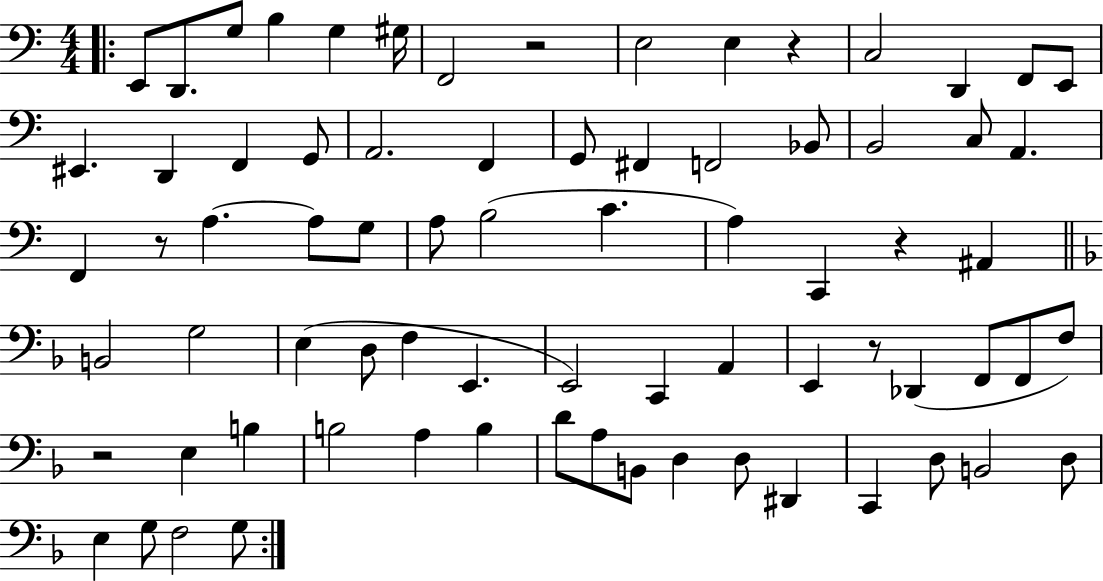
E2/e D2/e. G3/e B3/q G3/q G#3/s F2/h R/h E3/h E3/q R/q C3/h D2/q F2/e E2/e E#2/q. D2/q F2/q G2/e A2/h. F2/q G2/e F#2/q F2/h Bb2/e B2/h C3/e A2/q. F2/q R/e A3/q. A3/e G3/e A3/e B3/h C4/q. A3/q C2/q R/q A#2/q B2/h G3/h E3/q D3/e F3/q E2/q. E2/h C2/q A2/q E2/q R/e Db2/q F2/e F2/e F3/e R/h E3/q B3/q B3/h A3/q B3/q D4/e A3/e B2/e D3/q D3/e D#2/q C2/q D3/e B2/h D3/e E3/q G3/e F3/h G3/e